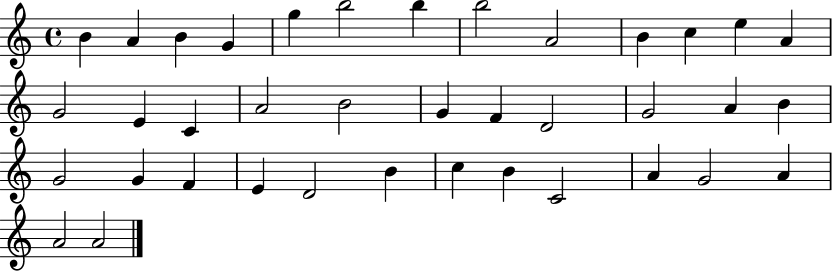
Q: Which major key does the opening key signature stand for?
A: C major